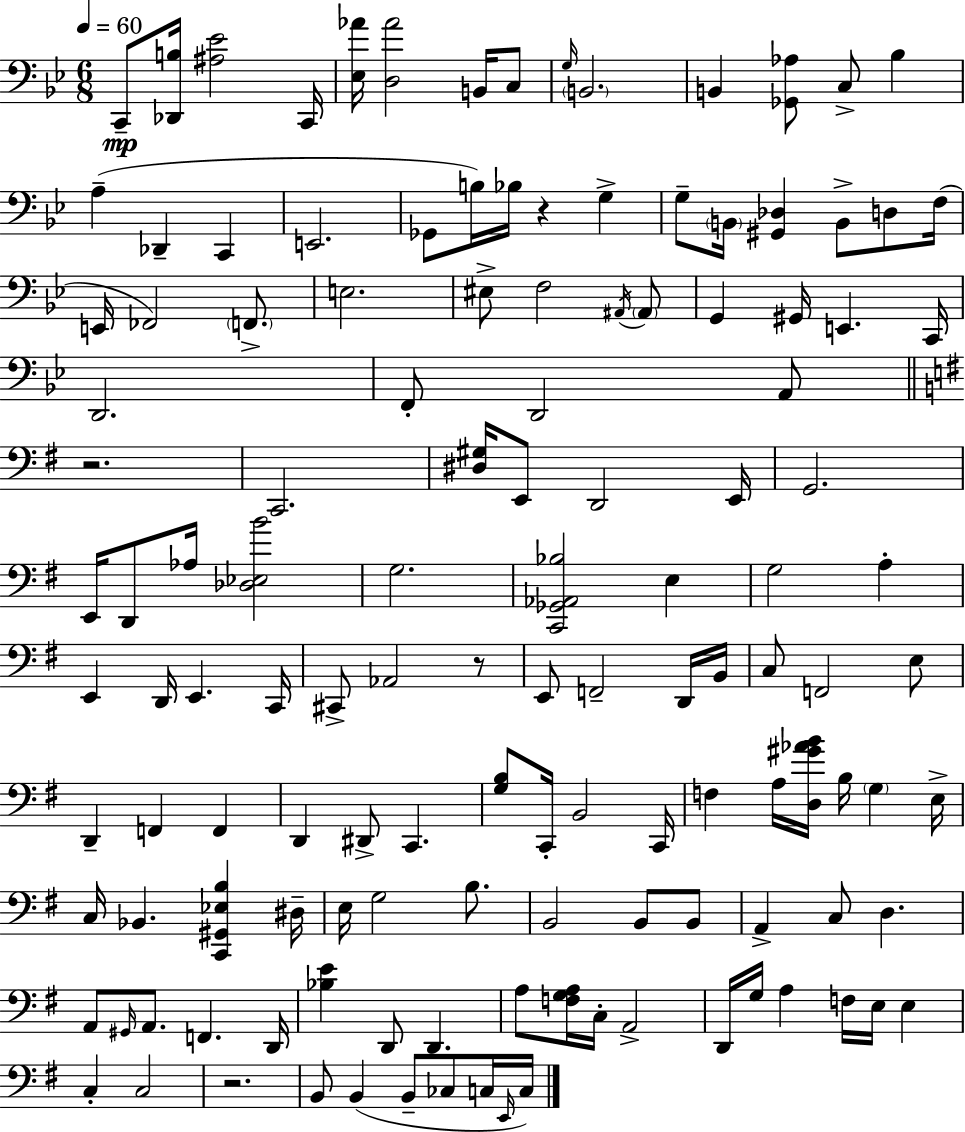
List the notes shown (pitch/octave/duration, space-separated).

C2/e [Db2,B3]/s [A#3,Eb4]/h C2/s [Eb3,Ab4]/s [D3,Ab4]/h B2/s C3/e {G3/s} B2/h. B2/q [Gb2,Ab3]/e C3/e Bb3/q A3/q Db2/q C2/q E2/h. Gb2/e B3/s Bb3/s R/q G3/q G3/e B2/s [G#2,Db3]/q B2/e D3/e F3/s E2/s Fb2/h F2/e. E3/h. E#3/e F3/h {A#2/s} A#2/e G2/q G#2/s E2/q. C2/s D2/h. F2/e D2/h A2/e R/h. C2/h. [D#3,G#3]/s E2/e D2/h E2/s G2/h. E2/s D2/e Ab3/s [Db3,Eb3,B4]/h G3/h. [C2,Gb2,Ab2,Bb3]/h E3/q G3/h A3/q E2/q D2/s E2/q. C2/s C#2/e Ab2/h R/e E2/e F2/h D2/s B2/s C3/e F2/h E3/e D2/q F2/q F2/q D2/q D#2/e C2/q. [G3,B3]/e C2/s B2/h C2/s F3/q A3/s [D3,G#4,Ab4,B4]/s B3/s G3/q E3/s C3/s Bb2/q. [C2,G#2,Eb3,B3]/q D#3/s E3/s G3/h B3/e. B2/h B2/e B2/e A2/q C3/e D3/q. A2/e {G#2/s} A2/e. F2/q. D2/s [Bb3,E4]/q D2/e D2/q. A3/e [F3,G3,A3]/s C3/s A2/h D2/s G3/s A3/q F3/s E3/s E3/q C3/q C3/h R/h. B2/e B2/q B2/e Cb3/e C3/s {E2/s} C3/s